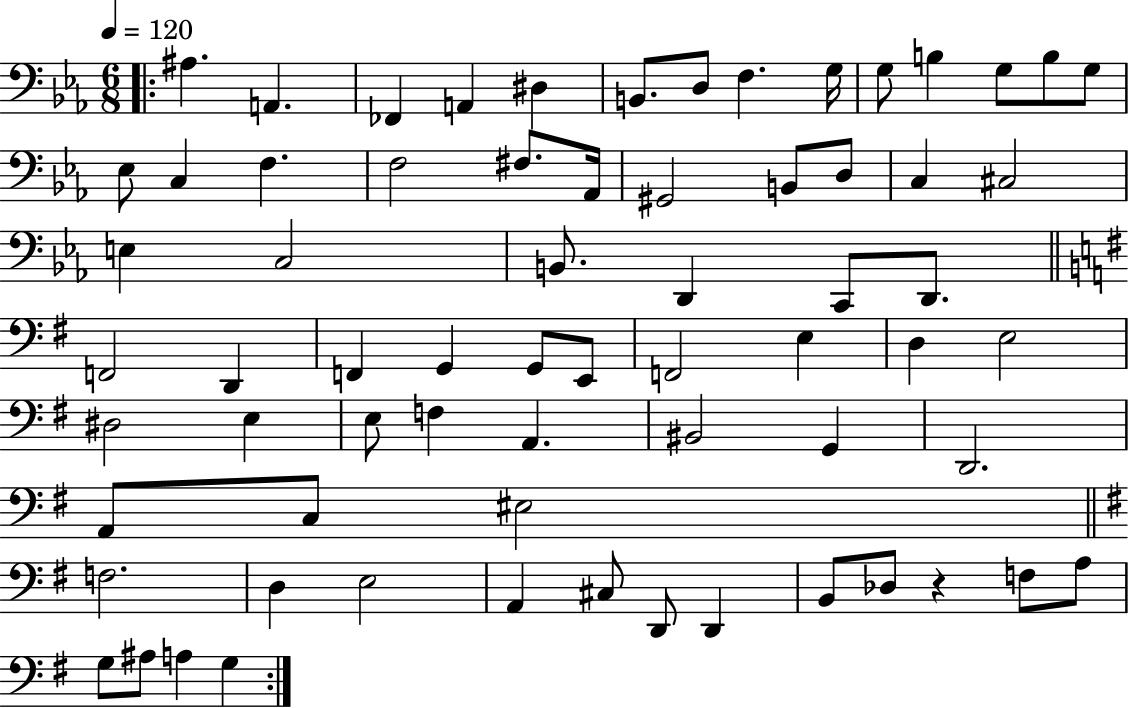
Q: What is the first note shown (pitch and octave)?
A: A#3